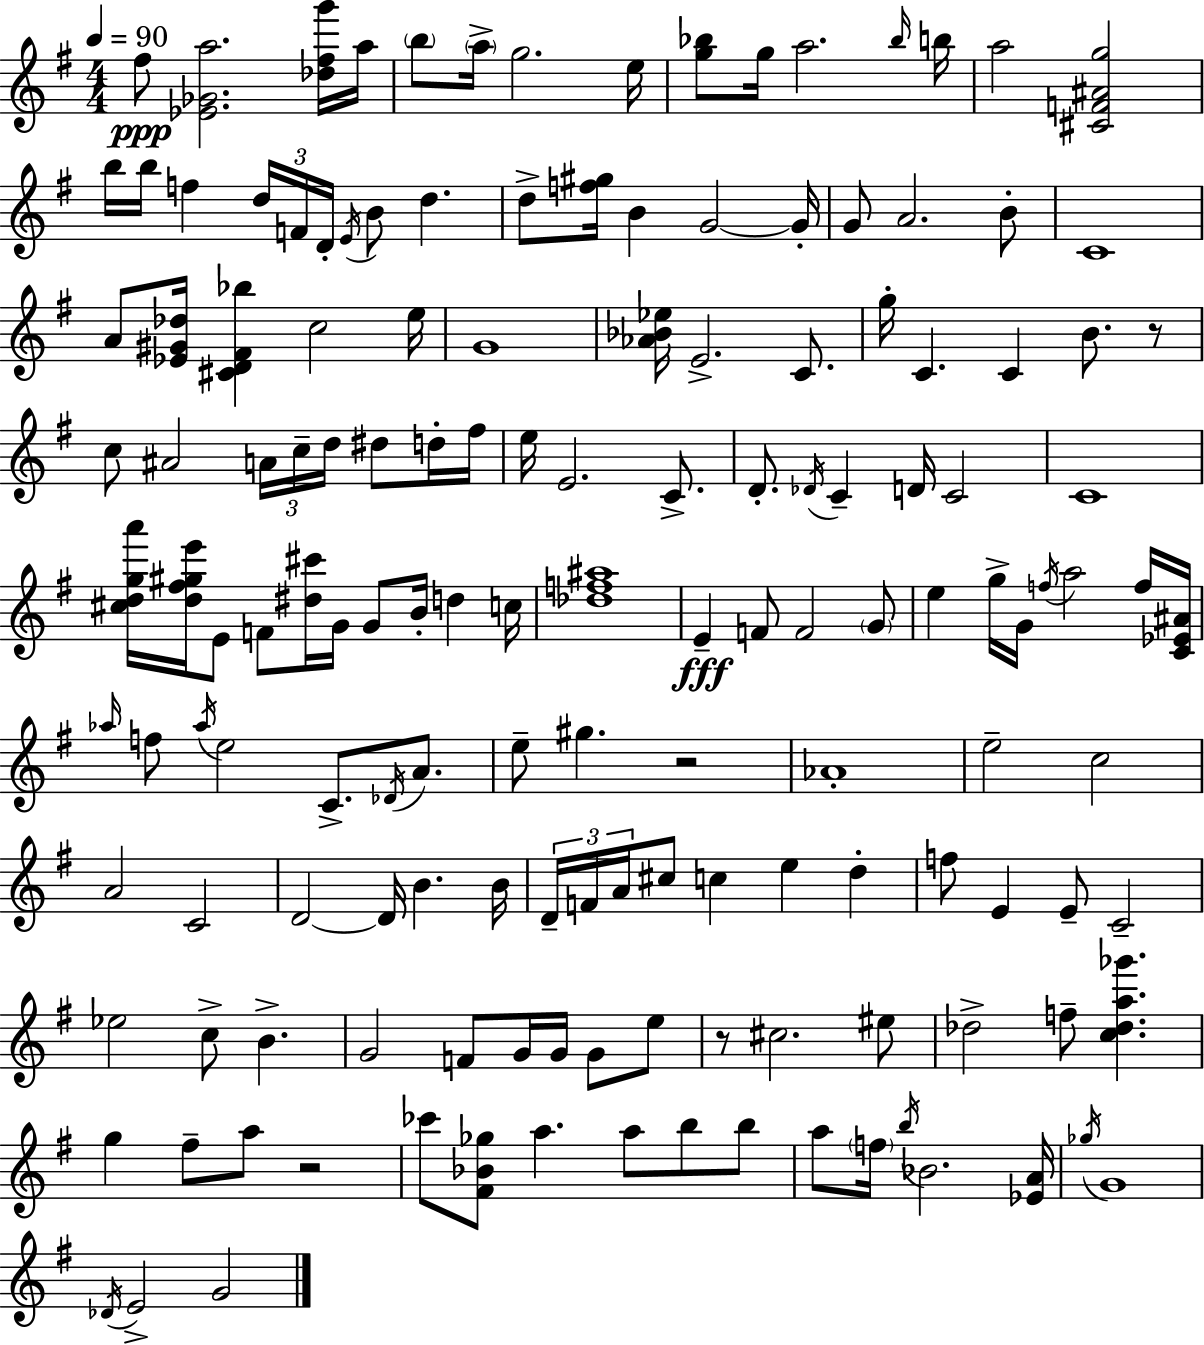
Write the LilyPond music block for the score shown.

{
  \clef treble
  \numericTimeSignature
  \time 4/4
  \key e \minor
  \tempo 4 = 90
  fis''8\ppp <ees' ges' a''>2. <des'' fis'' g'''>16 a''16 | \parenthesize b''8 \parenthesize a''16-> g''2. e''16 | <g'' bes''>8 g''16 a''2. \grace { bes''16 } b''16 | a''2 <cis' f' ais' g''>2 | \break b''16 b''16 f''4 \tuplet 3/2 { d''16 f'16 d'16-. } \acciaccatura { e'16 } b'8 d''4. | d''8-> <f'' gis''>16 b'4 g'2~ g'16-. | g'8 a'2. b'8-. | c'1 | \break a'8 <ees' gis' des''>16 <cis' d' fis' bes''>4 c''2 e''16 | g'1 | <aes' bes' ees''>16 e'2.-> c'8. | g''16-. c'4. c'4 b'8. r8 | \break c''8 ais'2 \tuplet 3/2 { a'16 c''16-- d''16 } dis''8 d''16-. fis''16 | e''16 e'2. c'8.-> | d'8.-. \acciaccatura { des'16 } c'4-- d'16 c'2 | c'1 | \break <cis'' d'' g'' a'''>16 <d'' fis'' gis'' e'''>16 e'8 f'8 <dis'' cis'''>16 g'16 g'8 b'16-. d''4 c''16 | <des'' f'' ais''>1 | e'4--\fff f'8 f'2 \parenthesize g'8 | e''4 g''16-> g'16 \acciaccatura { f''16 } a''2 f''16 <c' ees' ais'>16 | \break \grace { aes''16 } f''8 \acciaccatura { aes''16 } e''2 c'8.-> \acciaccatura { des'16 } a'8. | e''8-- gis''4. r2 | aes'1-. | e''2-- c''2 | \break a'2 c'2 | d'2~ d'16 b'4. b'16 | \tuplet 3/2 { d'16-- f'16 a'16 } cis''8 c''4 e''4 d''4-. | f''8 e'4 e'8-- c'2-- | \break ees''2 c''8-> b'4.-> | g'2 f'8 g'16 g'16 g'8 e''8 | r8 cis''2. eis''8 | des''2-> f''8-- <c'' des'' a'' ges'''>4. | \break g''4 fis''8-- a''8 r2 | ces'''8 <fis' bes' ges''>8 a''4. a''8 b''8 b''8 | a''8 \parenthesize f''16 \acciaccatura { b''16 } bes'2. <ees' a'>16 | \acciaccatura { ges''16 } g'1 | \break \acciaccatura { des'16 } e'2-> g'2 | \bar "|."
}